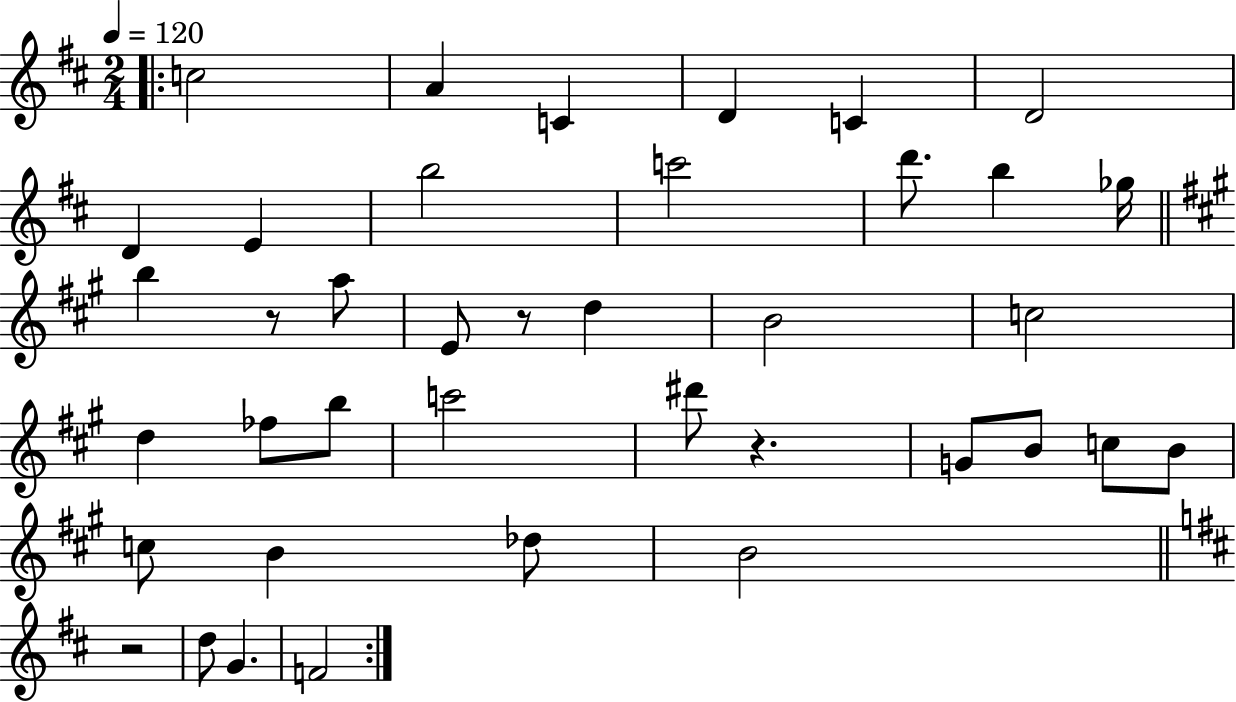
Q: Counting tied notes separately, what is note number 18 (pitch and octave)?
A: B4